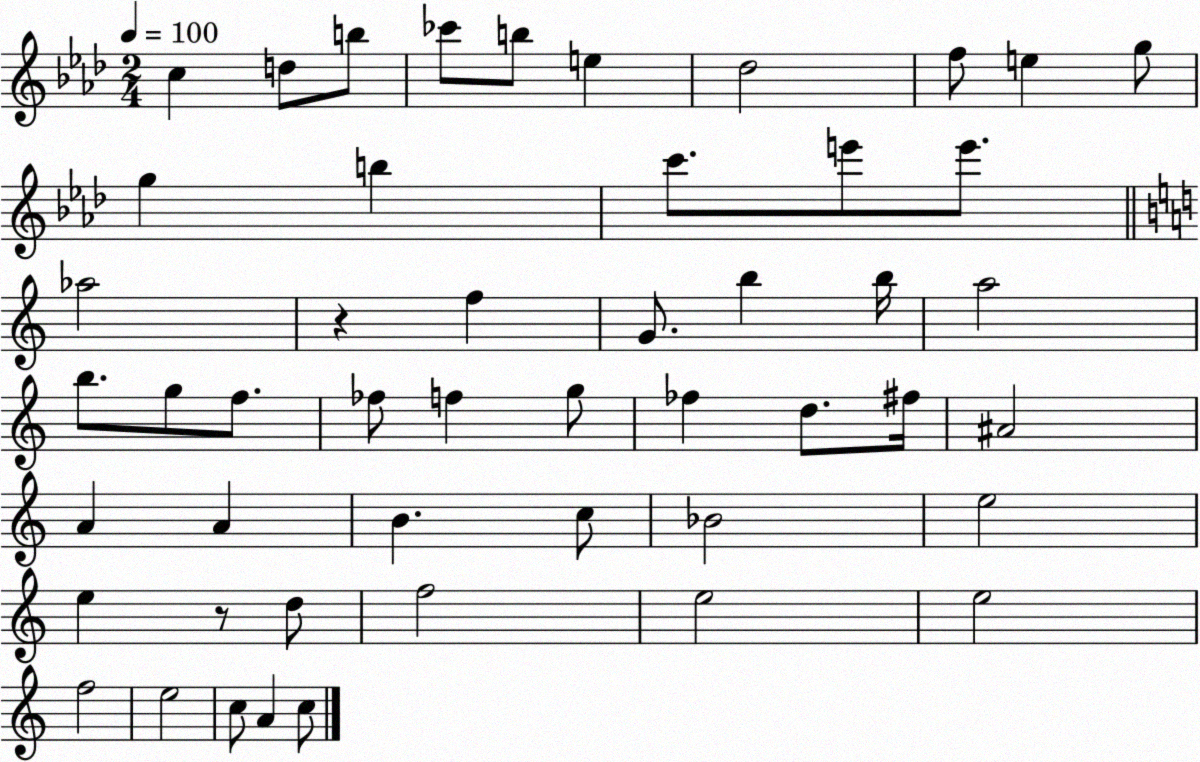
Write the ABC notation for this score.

X:1
T:
M:2/4
L:1/8
Q:1/4=100
K:Ab
c2 =d =b | _c' =b =e2 | d4 | f =e2 g |
g2 =b2 | c'3/2 =e' =e'3/2 ||
K:C
_a4 | z2 f2 | G3/2 b2 b/2 | a4 |
b3/2 g f3/2 | _f =f2 g | _f2 d3/2 ^f/2 | ^A4 |
A2 A2 | B3 c | _B4 | e4 |
e2 z d | f4 | e4 | e4 |
f4 | e4 | c A2 c |]